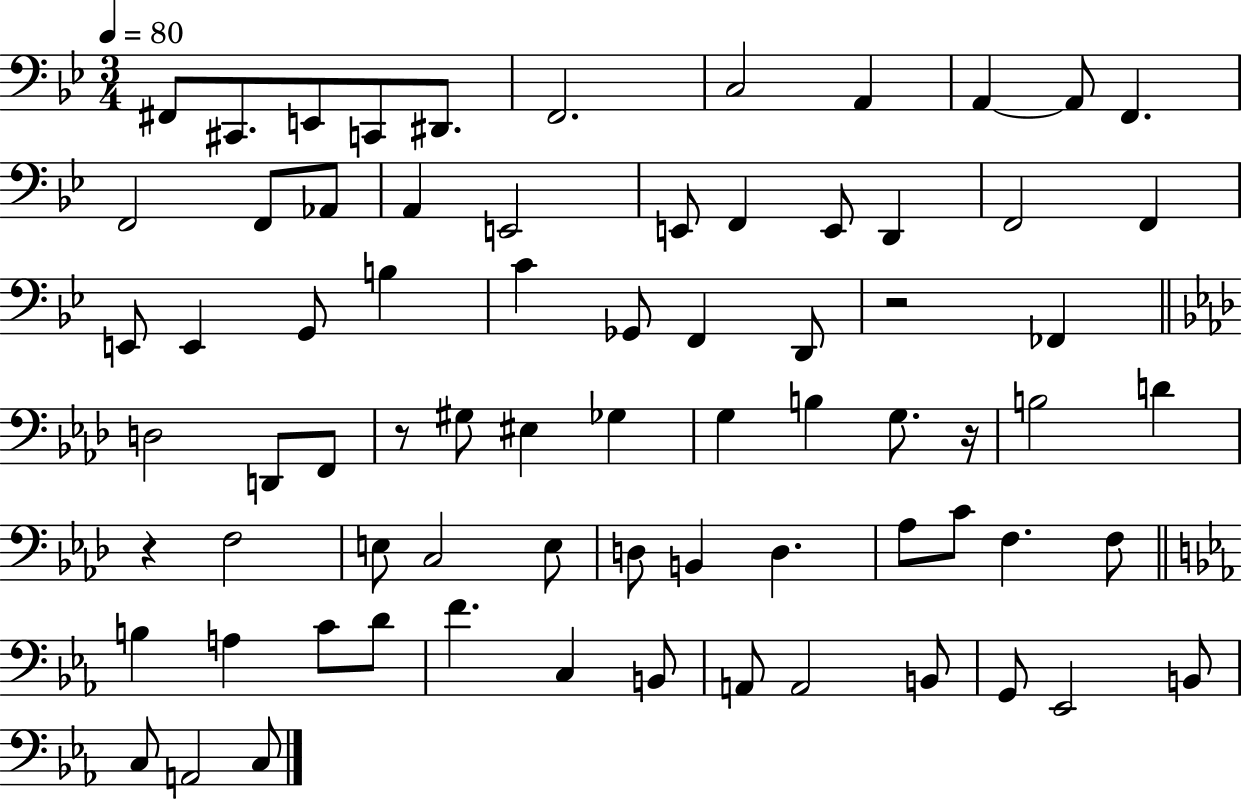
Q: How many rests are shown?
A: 4